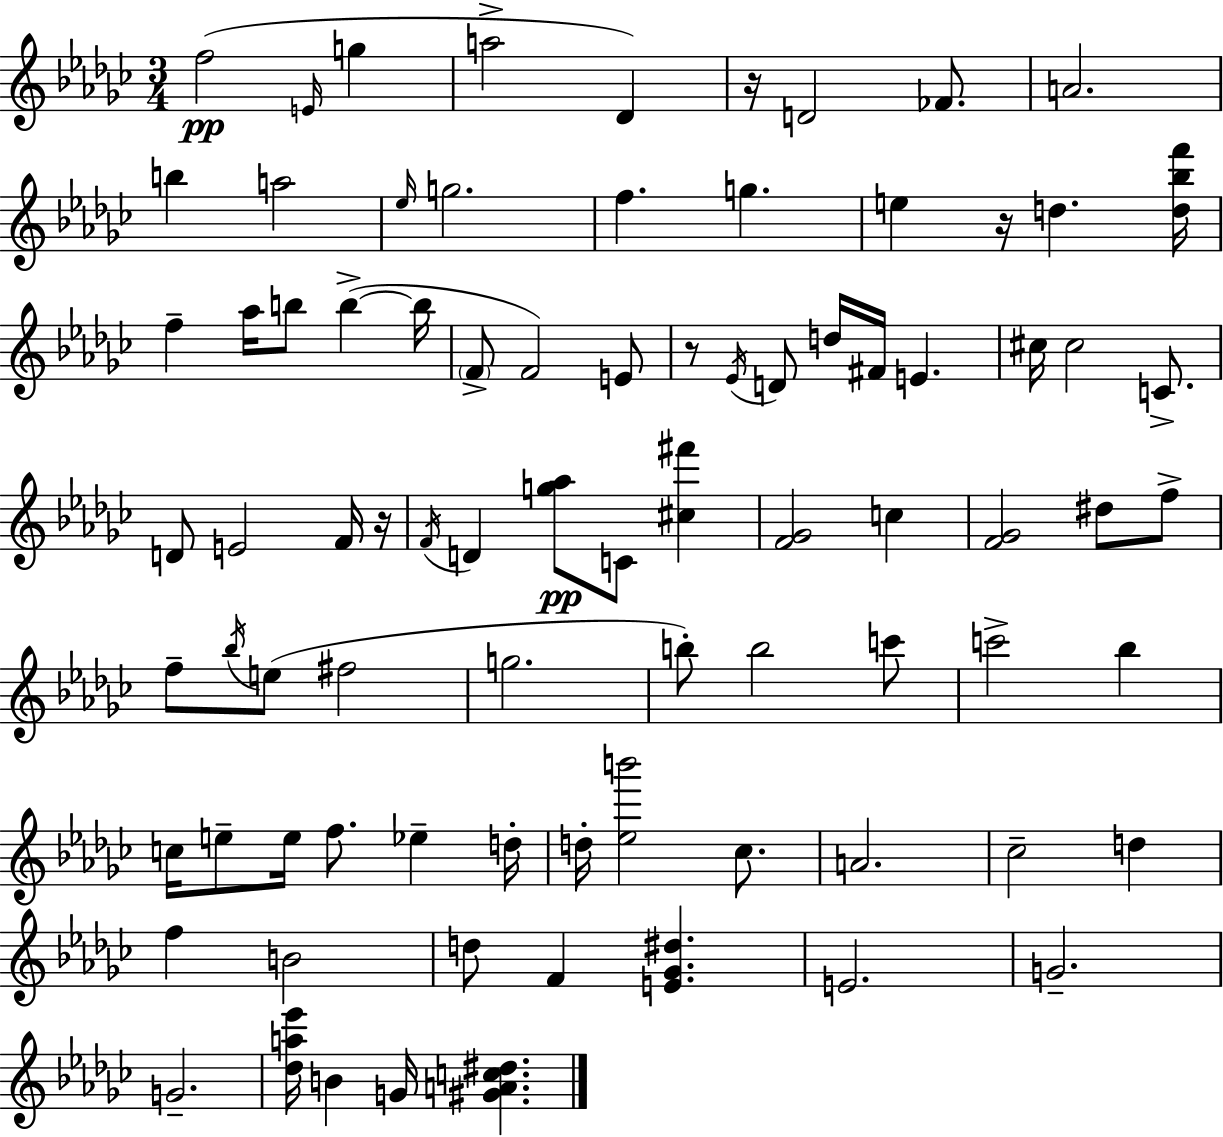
F5/h {E4/s} G5/q A5/h Db4/q R/s D4/h Fb4/e. A4/h. B5/q A5/h {Eb5/s} G5/h. F5/q. G5/q. E5/q R/s D5/q. [D5,Bb5,F6]/s F5/q Ab5/s B5/e B5/q B5/s F4/e F4/h E4/e R/e {Eb4/s} D4/e D5/s F#4/s E4/q. C#5/s C#5/h C4/e. D4/e E4/h F4/s R/s {F4/s} D4/q [G5,Ab5]/e C4/e [C#5,F#6]/q [F4,Gb4]/h C5/q [F4,Gb4]/h D#5/e F5/e F5/e {Bb5/s} E5/e F#5/h G5/h. B5/e B5/h C6/e C6/h Bb5/q C5/s E5/e E5/s F5/e. Eb5/q D5/s D5/s [Eb5,B6]/h Cb5/e. A4/h. Cb5/h D5/q F5/q B4/h D5/e F4/q [E4,Gb4,D#5]/q. E4/h. G4/h. G4/h. [Db5,A5,Eb6]/s B4/q G4/s [G#4,A4,C5,D#5]/q.